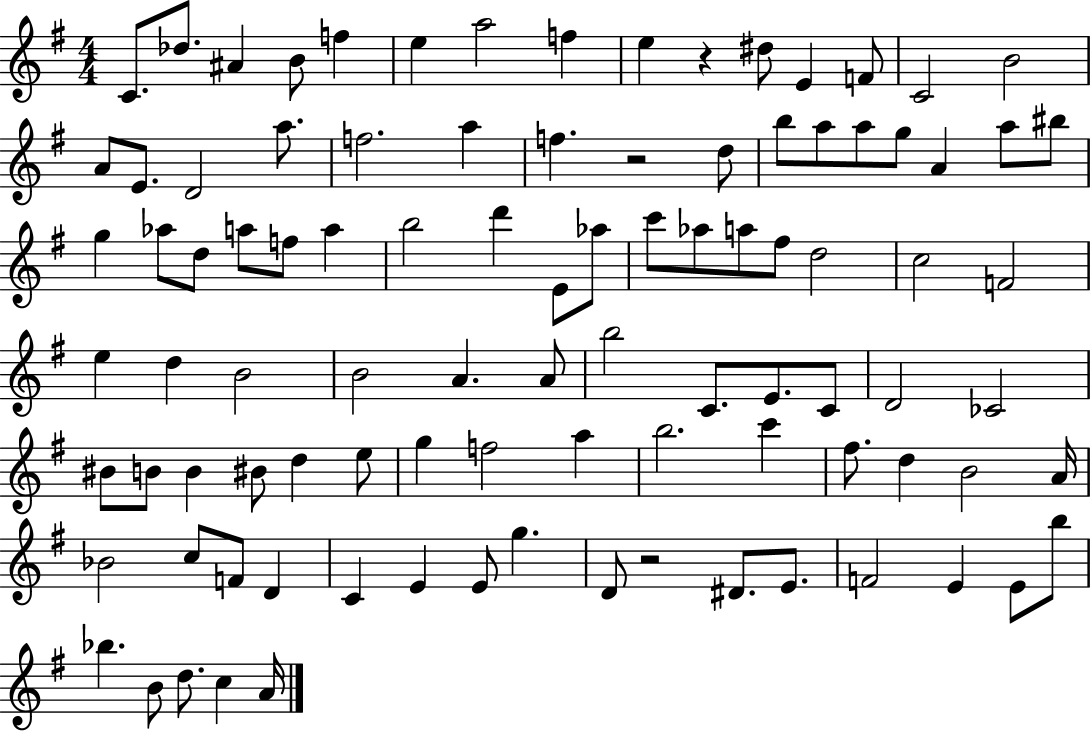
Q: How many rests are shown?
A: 3